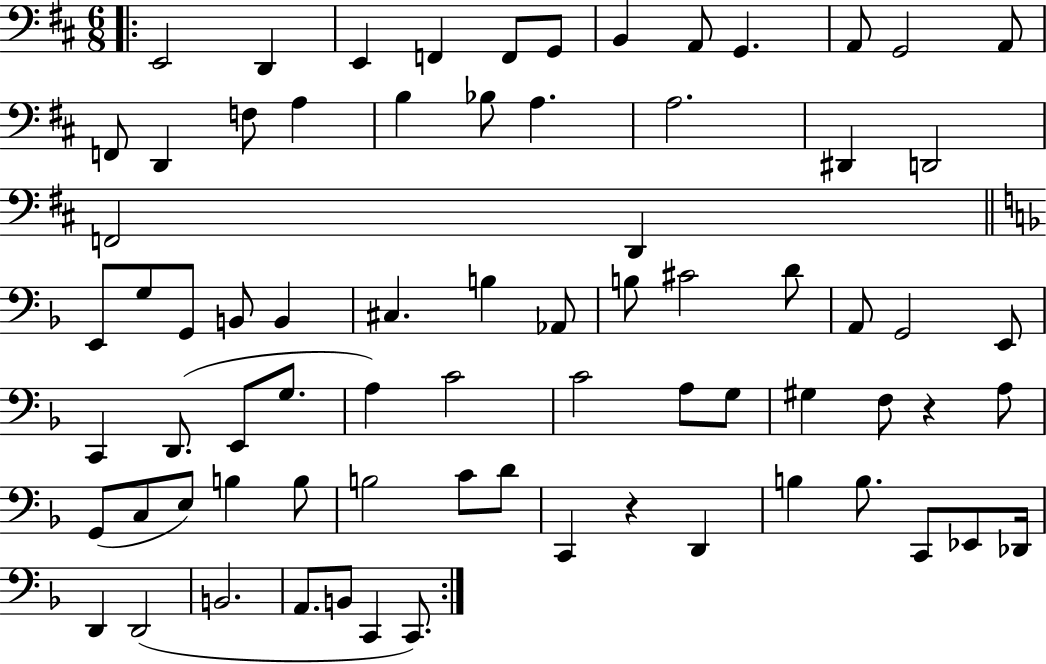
X:1
T:
M:6/8
L:1/8
K:D clef=bass
|: E,,4 D,,2 | E,,2 =F,,2 =F,, G,, | B,,2 A,, G,,3 | A,, G,,4 A,, |
=F,, D,,2 =F, A,2 | B,2 _B, A,3 | A,6 | ^D,,2 =D,,4 |
=F,,4 D,,2 ||
K:Dm clef=bass
E,, G, G,, =B,, =B,,2 | ^C,3 =B,2 _A,, | =B, ^C4 D | A,, G,,4 E,, |
C,,2 (D,,3/2 E,, G,3/2 | A,2) C4 | C4 A, G, | ^G,2 F, z2 A, |
(G,, C, E,) =B,2 =B, | =B,4 C D | C,,2 z2 D,,2 | =B,2 =B,3/2 C,, _E,, _D,,/2 |
D,,2 (D,,4 | =B,,6 | A,,3/2 =B,, C,,2 C,,3/2) :|